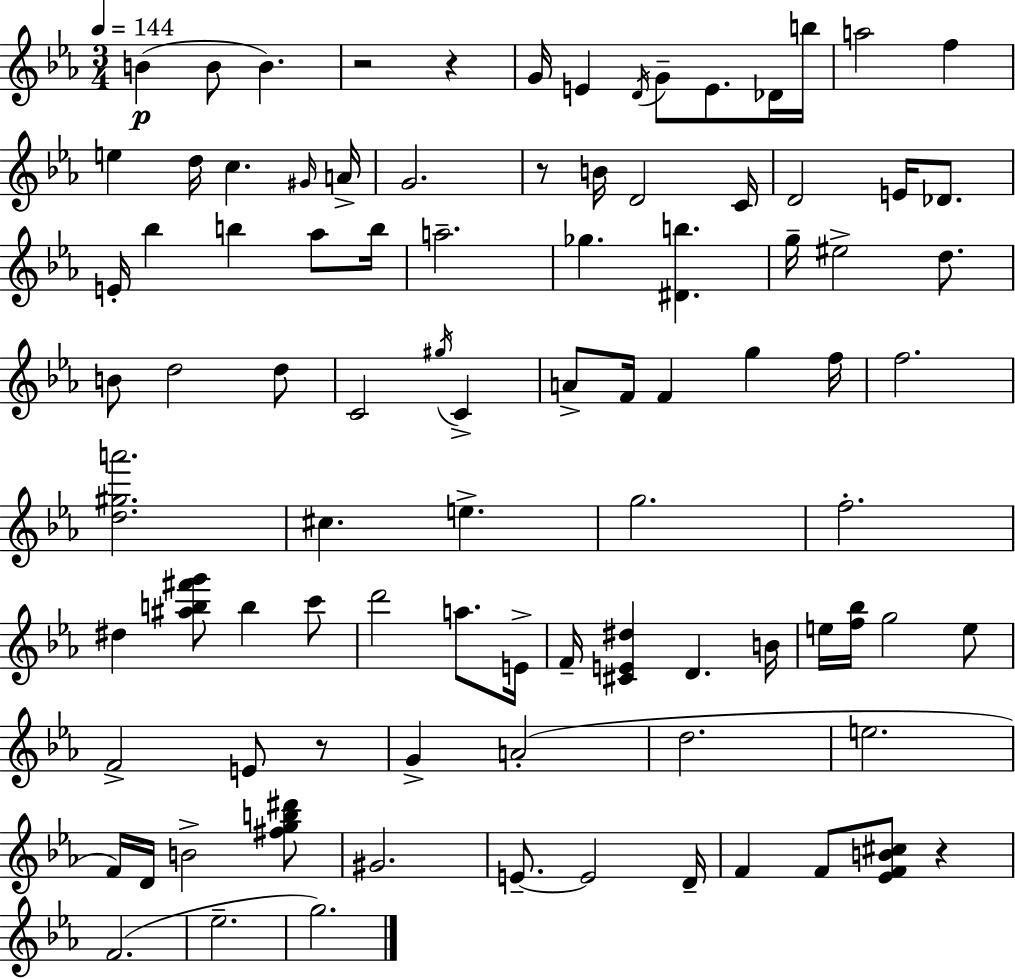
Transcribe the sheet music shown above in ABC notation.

X:1
T:
M:3/4
L:1/8
Q:1/4=144
K:Eb
(!p!=B2 =B =B3) | z4 z2 | G/2 =E2 {/D/2} !tenuto!G =E3/2 _D/2 =b/2 | =a4 f2 |
=e2 d/2 c3 {^G/2} !accent!=A/2 | G6 | z =B/2 D4 C/2 | D4 =E/2 _D3/2 |
.=E/2 b2 =b2 a =b/2 | !tenuto!=a6 | _g3 [^D=b]3 | !tenuto!g/2 !accent!^e4 d3/2 |
=B d4 d | C4 {/^g/2} !accent!C2 | !accent!=A F/2 F2 g2 f/2 | f6 |
[d^g=a']6 | ^c3 !accent!=e3 | g6 | .f6 |
^d2 [^a=b^f'g'] =b2 c' | d'4 =a3/2 !accent!=E/2 | !tenuto!F/2 [^C=E^d]2 =D3 =B/2 | =e/2 [fb]/2 g4 =e |
!accent!F4 =E z | !accent!G2 (.=A4 | d6 | =e6 |
F/2) D/2 !accent!=B4 [^fg=b^d'] | ^G6 | !tenuto!=E3/2- =E4 !tenuto!D/2 | F2 F [EF=B^c] z2 |
(F6 | !tenuto!e6 | g6) |]